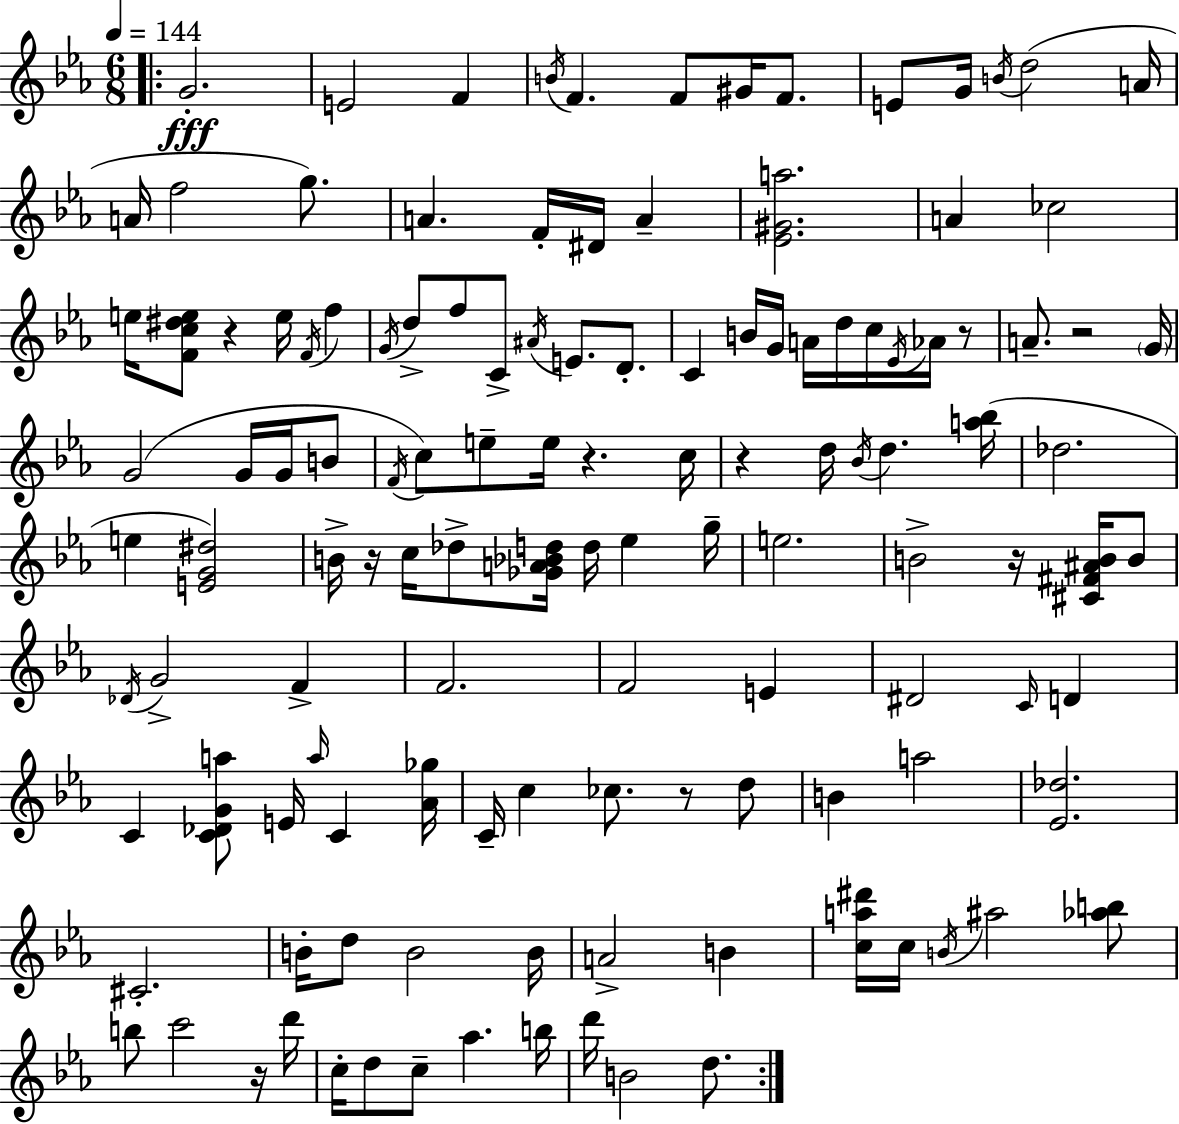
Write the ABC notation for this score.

X:1
T:
M:6/8
L:1/8
Q:1/4=144
K:Cm
|: !fff!.G6 | =E4 F2 | {/=B/2} F3 F ^G/2 F3/2 | =E G/2 {/=B/2} (d4 =A/2 |
=A/2 f4 g3/2) | =A3 .F/2 ^D/2 !tenuto!=A2 | [E^G=a]6 | =A2 _c4 |
=e/2 [Fc^d=e] z2 =e/2 {/F/2} f2 | {/G/2} !accent!d f !accent!C {/^A/2} =E3/2 .D3/2 | C2 =B/2 G/2 =A/2 d/2 c/2 {/E/2} _A/2 z | !tenuto!=A3/2 z4 G/2 |
(G4 G/2 G/2 =B | {/F/2} c) !tenuto!=e =e/2 z3 c/2 | z2 d/2 {/B/2} d3 ([=ab]/2 | _d6 |
=e2 [=EG^d]4) | !accent!=B/2 z/2 c/2 !accent!_d [_G=A_B=d]/2 =d/2 e2 !tenuto!=g/2 | =e6 | !accent!=B4 z/2 [^C^F^A=B]/2 =B |
{/_D/2} !accent!G4 !accent!F2 | F6 | F4 =E2 | ^D4 {C/2} =D2 |
C2 [C_DG=a] =E/2 {=a/2} C2 [_A_g]/2 | !tenuto!C/2 c2 _c3/2 z d | =B2 =a4 | [E_d]6 |
.^C6 | .=B/2 d =B4 =B/2 | !accent!=A4 =B2 | [c=a^d']/2 c/2 {/=B/2} ^a4 [_a=b] |
=b c'4 z/2 d'/2 | .c/2 d !tenuto!c a3 =b/2 | d'/2 =B4 d3/2 :|